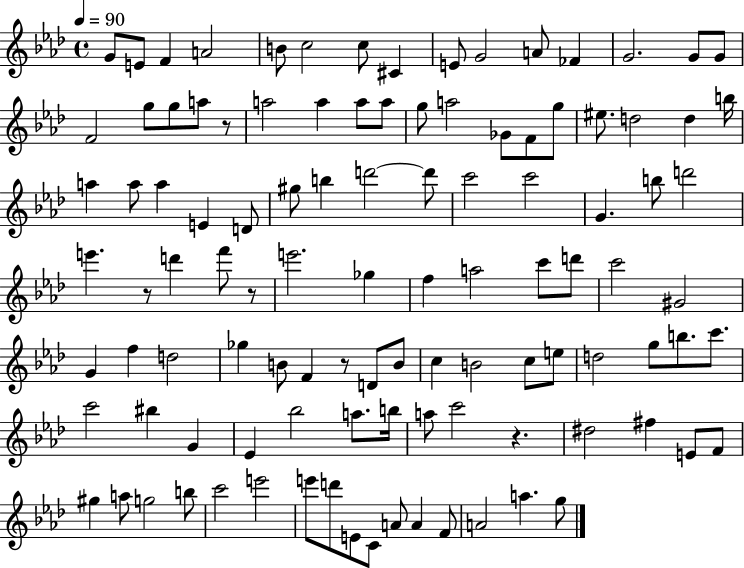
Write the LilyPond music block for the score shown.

{
  \clef treble
  \time 4/4
  \defaultTimeSignature
  \key aes \major
  \tempo 4 = 90
  g'8 e'8 f'4 a'2 | b'8 c''2 c''8 cis'4 | e'8 g'2 a'8 fes'4 | g'2. g'8 g'8 | \break f'2 g''8 g''8 a''8 r8 | a''2 a''4 a''8 a''8 | g''8 a''2 ges'8 f'8 g''8 | eis''8. d''2 d''4 b''16 | \break a''4 a''8 a''4 e'4 d'8 | gis''8 b''4 d'''2~ d'''8 | c'''2 c'''2 | g'4. b''8 d'''2 | \break e'''4. r8 d'''4 f'''8 r8 | e'''2. ges''4 | f''4 a''2 c'''8 d'''8 | c'''2 gis'2 | \break g'4 f''4 d''2 | ges''4 b'8 f'4 r8 d'8 b'8 | c''4 b'2 c''8 e''8 | d''2 g''8 b''8. c'''8. | \break c'''2 bis''4 g'4 | ees'4 bes''2 a''8. b''16 | a''8 c'''2 r4. | dis''2 fis''4 e'8 f'8 | \break gis''4 a''8 g''2 b''8 | c'''2 e'''2 | e'''8 d'''8 e'8 c'8 a'8 a'4 f'8 | a'2 a''4. g''8 | \break \bar "|."
}